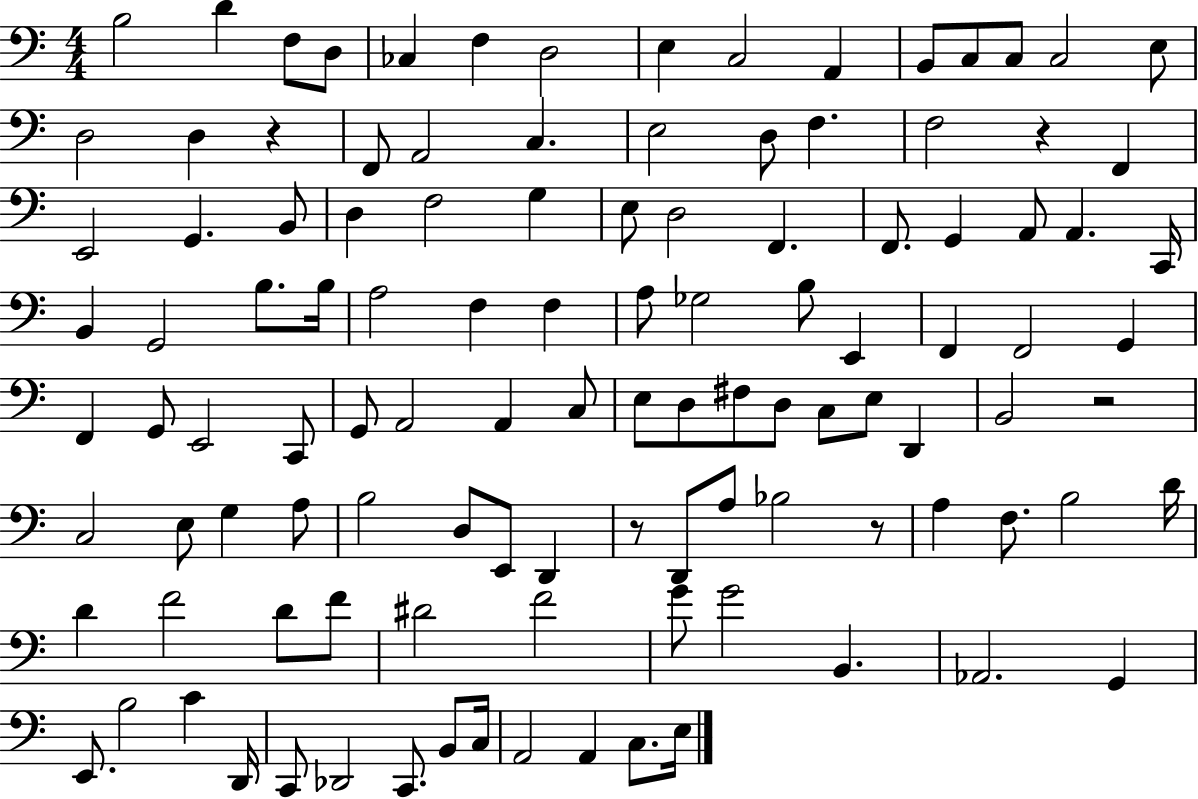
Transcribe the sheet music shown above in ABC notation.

X:1
T:
M:4/4
L:1/8
K:C clef=bass
B,4 D2 F, D, | _C,2 F,2 D,4 | E,2 C,4 A,,2 | B,, C, C, C,4 E, |
D,4 D,2 z2 | F,, A,,4 C,3 | E,4 D, F,3 | F,4 z2 F,,2 |
E,,4 G,,3 B,, | D,2 F,4 G,2 | E, D,4 F,,3 | F,,3/2 G,,2 A,, A,,3 C,,/2 |
B,,2 G,,4 B,3/2 B,/2 | A,4 F,2 F,2 | A, _G,4 B, E,,2 | F,,2 F,,4 G,,2 |
F,,2 G,, E,,4 C,, | G,, A,,4 A,,2 C, | E, D, ^F, D, C, E, D,,2 | B,,4 z4 |
C,4 E, G,2 A, | B,4 D, E,, D,,2 | z D,, A, _B,4 z | A,2 F,3/2 B,4 D/2 |
D2 F4 D F | ^D4 F4 | G G4 B,,3 | _A,,6 G,,2 |
E,,3/2 B,4 C2 D,,/2 | C,, _D,,4 C,,3/2 B,, C,/2 | A,,4 A,,2 C,3/2 E,/2 |]